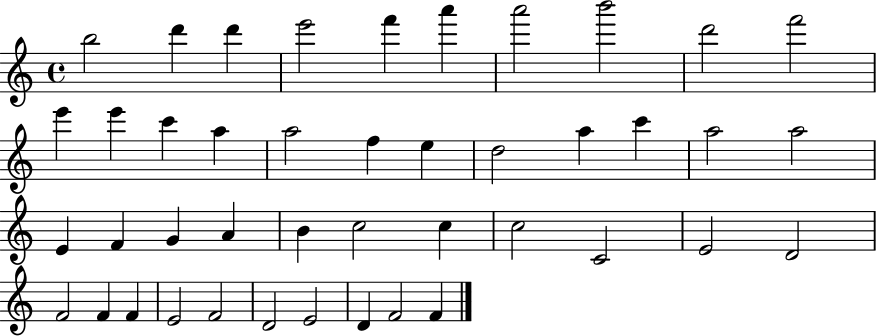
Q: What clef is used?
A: treble